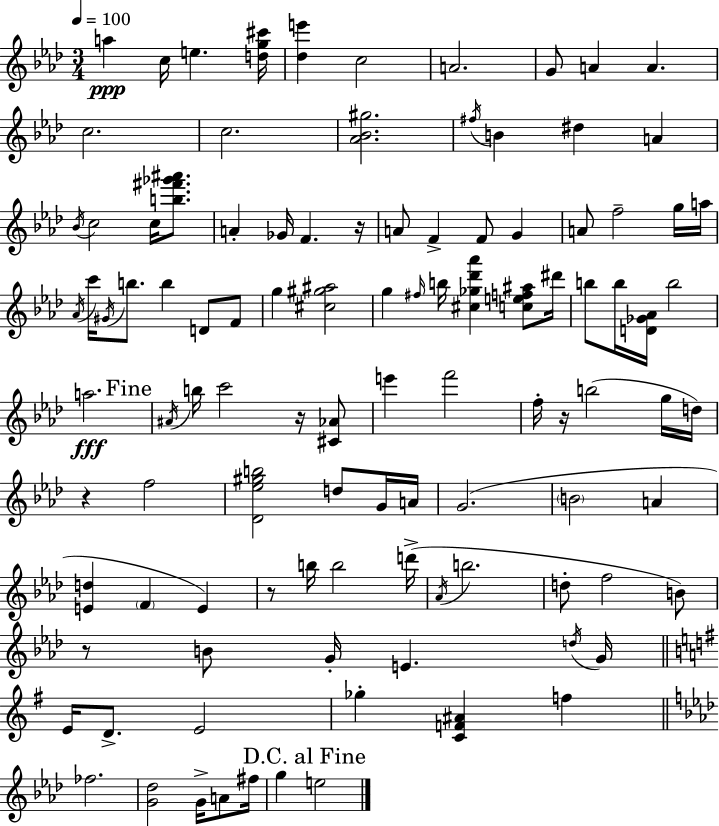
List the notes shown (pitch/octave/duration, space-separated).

A5/q C5/s E5/q. [D5,G5,C#6]/s [Db5,E6]/q C5/h A4/h. G4/e A4/q A4/q. C5/h. C5/h. [Ab4,Bb4,G#5]/h. {F#5/s} B4/q D#5/q A4/q {Bb4/s} C5/h C5/s [B5,F#6,Gb6,A#6]/e. A4/q Gb4/s F4/q. R/s A4/e F4/q F4/e G4/q A4/e F5/h G5/s A5/s {Ab4/s} C6/s {G#4/s} B5/e. B5/q D4/e F4/e G5/q [C#5,G#5,A#5]/h G5/q {F#5/s} B5/s [C#5,Gb5,Db6,Ab6]/q [C5,E5,F5,A#5]/e D#6/s B5/e B5/s [D4,Gb4,Ab4]/s B5/h A5/h. {A#4/s} B5/s C6/h R/s [C#4,Ab4]/e E6/q F6/h F5/s R/s B5/h G5/s D5/s R/q F5/h [Db4,Eb5,G#5,B5]/h D5/e G4/s A4/s G4/h. B4/h A4/q [E4,D5]/q F4/q E4/q R/e B5/s B5/h D6/s {Ab4/s} B5/h. D5/e F5/h B4/e R/e B4/e G4/s E4/q. {D5/s} G4/s E4/s D4/e. E4/h Gb5/q [C4,F4,A#4]/q F5/q Fb5/h. [G4,Db5]/h G4/s A4/e F#5/s G5/q E5/h